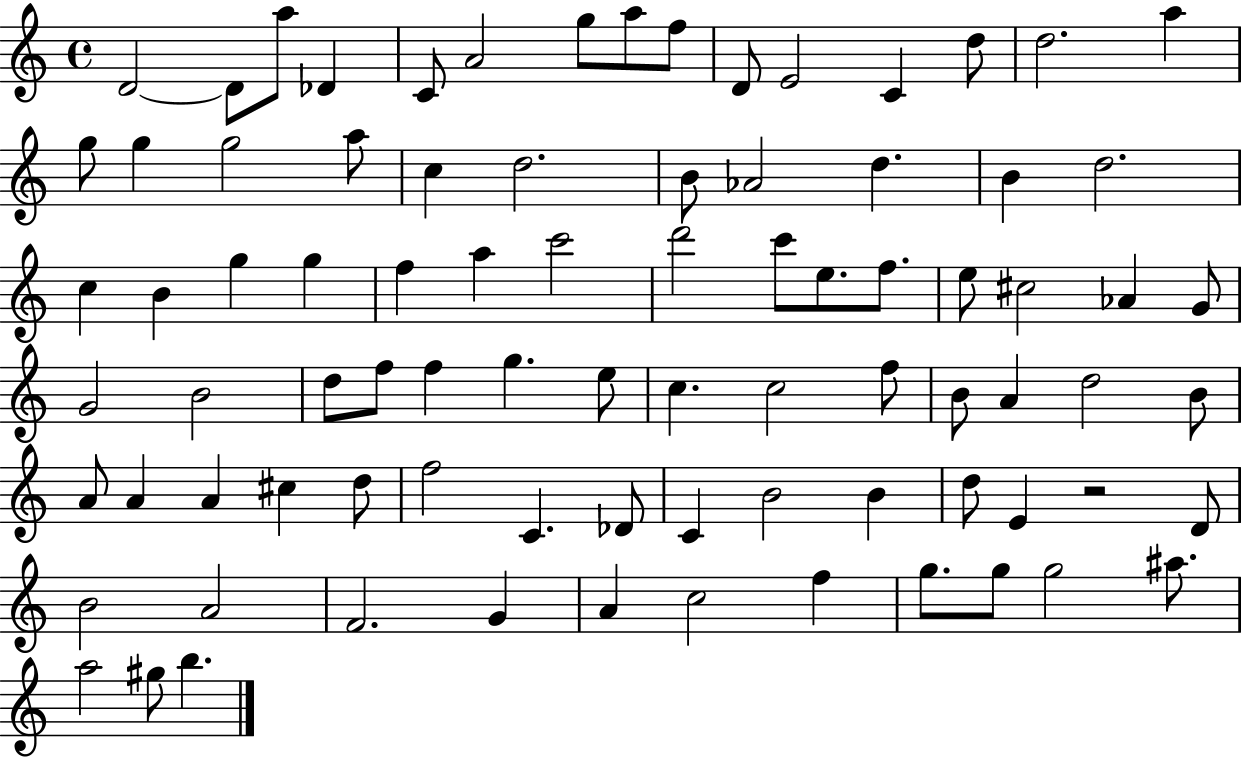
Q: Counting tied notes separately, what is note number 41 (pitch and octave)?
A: G4